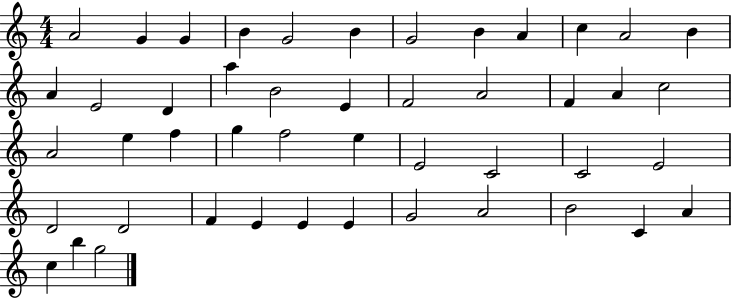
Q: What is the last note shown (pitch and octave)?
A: G5